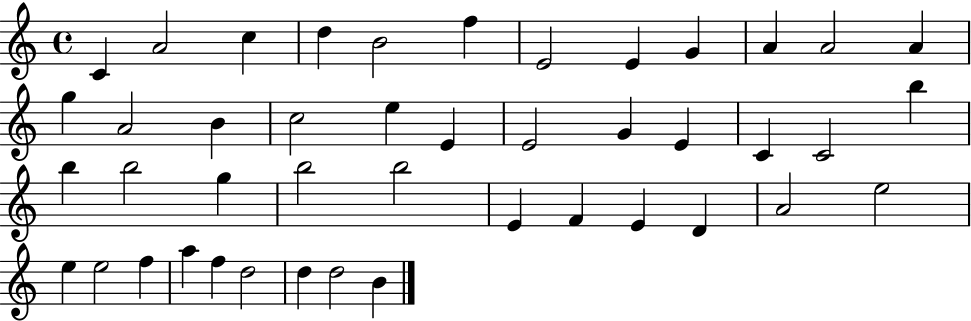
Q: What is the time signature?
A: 4/4